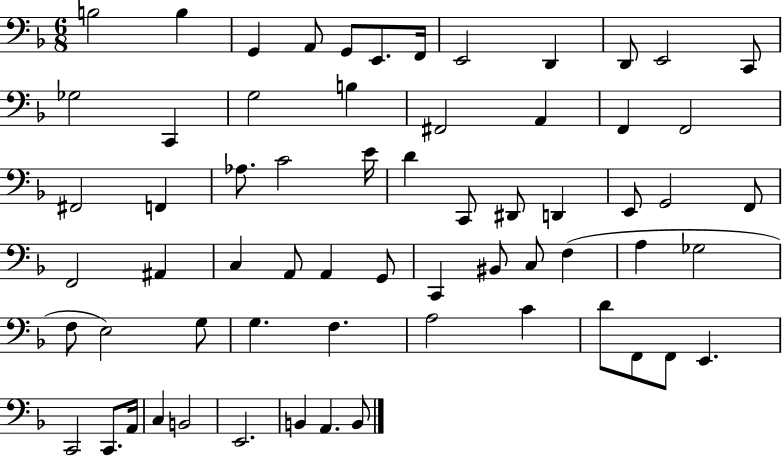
X:1
T:
M:6/8
L:1/8
K:F clef=bass
=B,4 =B,2 | G,,2 A,, G,, E,,3/2 F,,/2 | E,,4 D,,2 | D,, E,,4 C,, |
_G,4 C,,2 | G,4 =B,2 | ^F,,4 A,,2 | F,,2 F,,4 |
^F,,4 =F,,2 | _A,3/2 C4 E/2 | D2 C,, ^D,, =D,,2 | E,, G,,4 F,, |
F,,4 ^A,,2 | C,2 A,, A,,2 G,, | C,,2 ^B,, C, (F,2 | A,2 _G,4 |
F, E,4) G, | G,3 F,3 | A,4 C2 | D F,, F,, E,,3 |
C,,4 C,,3/2 A,,/2 | C,2 =B,,4 | E,,6 | =B,,2 A,,3 =B,, |]